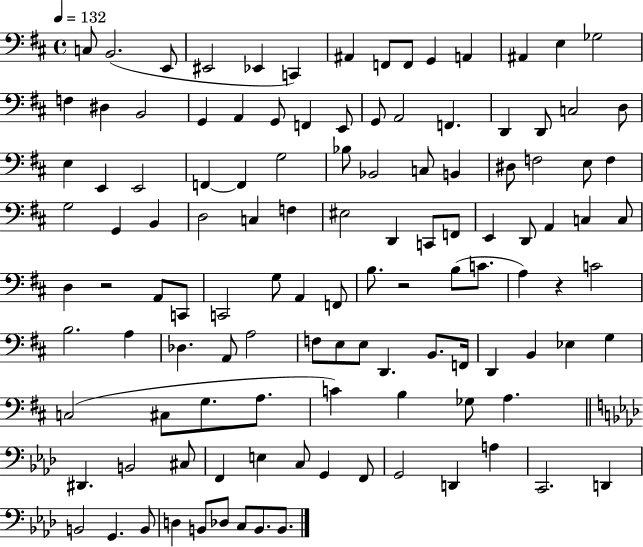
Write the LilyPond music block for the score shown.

{
  \clef bass
  \time 4/4
  \defaultTimeSignature
  \key d \major
  \tempo 4 = 132
  c8 b,2.( e,8 | eis,2 ees,4 c,4) | ais,4 f,8 f,8 g,4 a,4 | ais,4 e4 ges2 | \break f4 dis4 b,2 | g,4 a,4 g,8 f,4 e,8 | g,8 a,2 f,4. | d,4 d,8 c2 d8 | \break e4 e,4 e,2 | f,4~ f,4 g2 | bes8 bes,2 c8 b,4 | dis8 f2 e8 f4 | \break g2 g,4 b,4 | d2 c4 f4 | eis2 d,4 c,8 f,8 | e,4 d,8 a,4 c4 c8 | \break d4 r2 a,8 c,8 | c,2 g8 a,4 f,8 | b8. r2 b8( c'8. | a4) r4 c'2 | \break b2. a4 | des4. a,8 a2 | f8 e8 e8 d,4. b,8. f,16 | d,4 b,4 ees4 g4 | \break c2( cis8 g8. a8. | c'4) b4 ges8 a4. | \bar "||" \break \key f \minor dis,4. b,2 cis8 | f,4 e4 c8 g,4 f,8 | g,2 d,4 a4 | c,2. d,4 | \break b,2 g,4. b,8 | d4 b,8 des8 c8 b,8. b,8. | \bar "|."
}